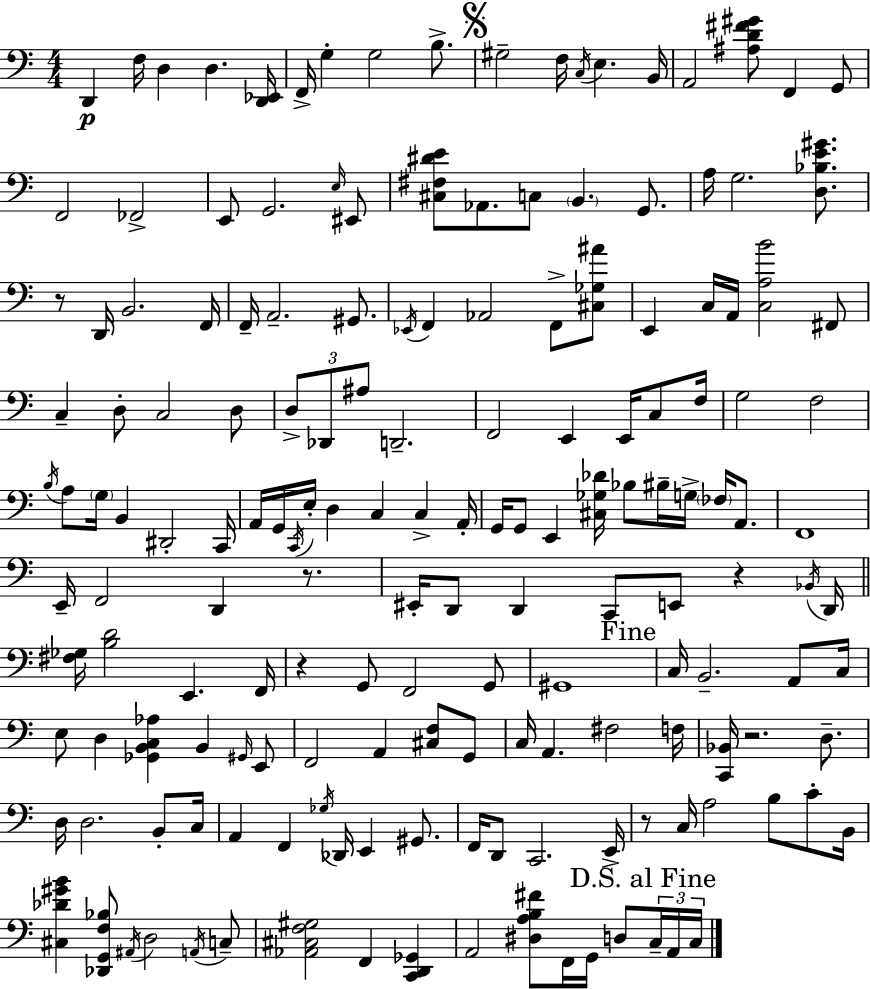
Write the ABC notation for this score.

X:1
T:
M:4/4
L:1/8
K:Am clef=bass
!p!D,,2 F,/2 D,2 D,3 [D,,_E,,]/2 | !accent!F,,/2 .G,2 G,4 !accent!B,3/2 !segno!| !tenuto!^G,4 F,/2 {/C,/2} E,3 B,,/2 | A,,4 [^A,D^F^G] =F,,2 =G,, |
F,,4 !accent!_F,,4 | E,, G,,6 {E,/2} ^E,, | [^C,^F,^DE] _A,,3/2 =C, B,,3 G,,3/2 | A,/2 G,6 [D,_B,E^G]3/2 |
z D,,/2 B,,6 F,,/2 | !tenuto!F,,/2 !tenuto!A,,6 ^G,,3/2 | {/_E,,/2} F,,2 _A,,4 !accent!F,, [^C,_G,^A] | E,,2 C,/2 A,,/2 [C,A,B]4 ^F,, |
!tenuto!C,2 .D, C,4 D, | (3!accent!D, _D,, ^A, !tenuto!=D,,6 | F,,4 E,,2 E,,/2 C, F,/2 | G,4 F,4 |
{/B,/2} A, G,/2 B,,2 .^D,,4 C,,/2 | A,,/2 G,,/2 {/C,,/2} .E,/2 D,2 C,2 !accent!C,2 .A,,/2 | G,,/2 G,, E,,2 [^C,_G,_D]/2 _B, !tenuto!^B,/2 !accent!=G,/2 _F,/2 A,,3/2 | F,,8 |
!tenuto!E,,/2 F,,4 D,,2 z3/2 | .^E,,/2 D,, D,,2 C,, =E,, z2 {/_B,,/2} D,,/2 ||
K:C clef=bass
[^F,_G,]/2 [B,D]4 E,,3 =F,,/2 | z2 G,, F,,4 G,, | ^G,,8 "^Fine"| C,/2 !tenuto!B,,6 A,, C,/2 |
E, D,2 [_G,,B,,C,_A,]2 B,,2 {^G,,/2} E,, | F,,4 A,,2 [^C,F,] G,, | C,/2 A,,3 ^F,4 =F,/2 | [C,,_B,,]/2 z6 !tenuto!D,3/2 |
D,/2 D,6 .B,, C,/2 | A,,2 F,,2 {/_G,/2} _D,,/2 E,,2 ^G,,3/2 | F,,/2 D,, C,,6 !accent!E,,/2 | z C,/2 A,4 B, .C B,,/2 |
[^C,_D^GB]2 [_D,,=G,,F,_B,] {/^A,,/2} =D,4 {/=A,,/2} !tenuto!=C, | [_A,,^C,F,^G,]4 F,,2 [=C,,D,,_G,,]2 | A,,4 [^D,A,B,^F] =F,,/2 G,,/2 =D, (3!tenuto!C,/2 A,,/2 C,/2 "^D.S. al Fine"|]